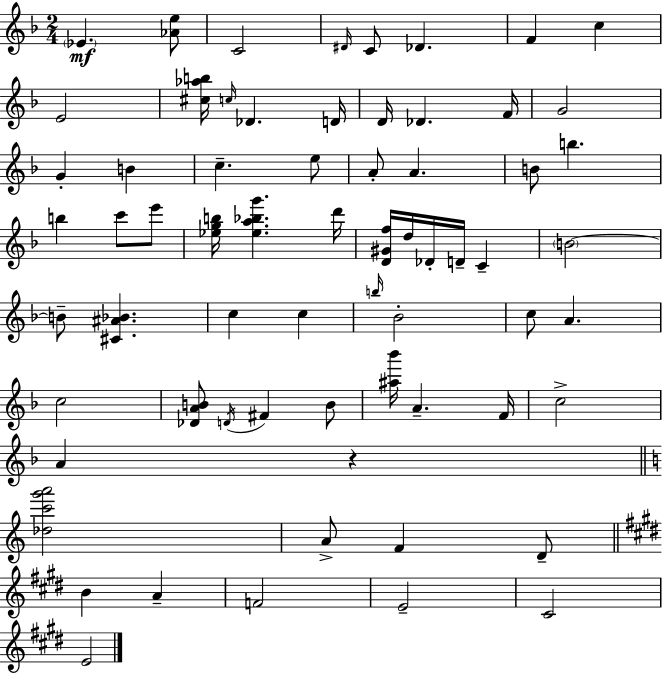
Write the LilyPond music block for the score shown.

{
  \clef treble
  \numericTimeSignature
  \time 2/4
  \key d \minor
  \parenthesize ees'4.\mf <aes' e''>8 | c'2 | \grace { dis'16 } c'8 des'4. | f'4 c''4 | \break e'2 | <cis'' aes'' b''>16 \grace { c''16 } des'4. d'16 | d'16 des'4. f'16 | g'2 | \break g'4-. b'4 | c''4.-- e''8 | a'8-. a'4. | b'8 b''4. | \break b''4 c'''8 e'''8 | <ees'' g'' b''>16 <ees'' a'' bes'' g'''>4. d'''16 | <d' gis' f''>16 d''16 des'16-. d'16-- c'4-- | \parenthesize b'2~ | \break b'8-- <cis' ais' bes'>4. | c''4 c''4 | \grace { b''16 } bes'2-. | c''8 a'4. | \break c''2 | <des' a' b'>8 \acciaccatura { d'16 } fis'4 b'8 | <ais'' bes'''>16 a'4.-- f'16 | c''2-> | \break a'4 r4 | \bar "||" \break \key a \minor <des'' c''' g''' a'''>2 | a'8-> f'4 d'8-- | \bar "||" \break \key e \major b'4 a'4-- | f'2 | e'2-- | cis'2 | \break e'2 | \bar "|."
}